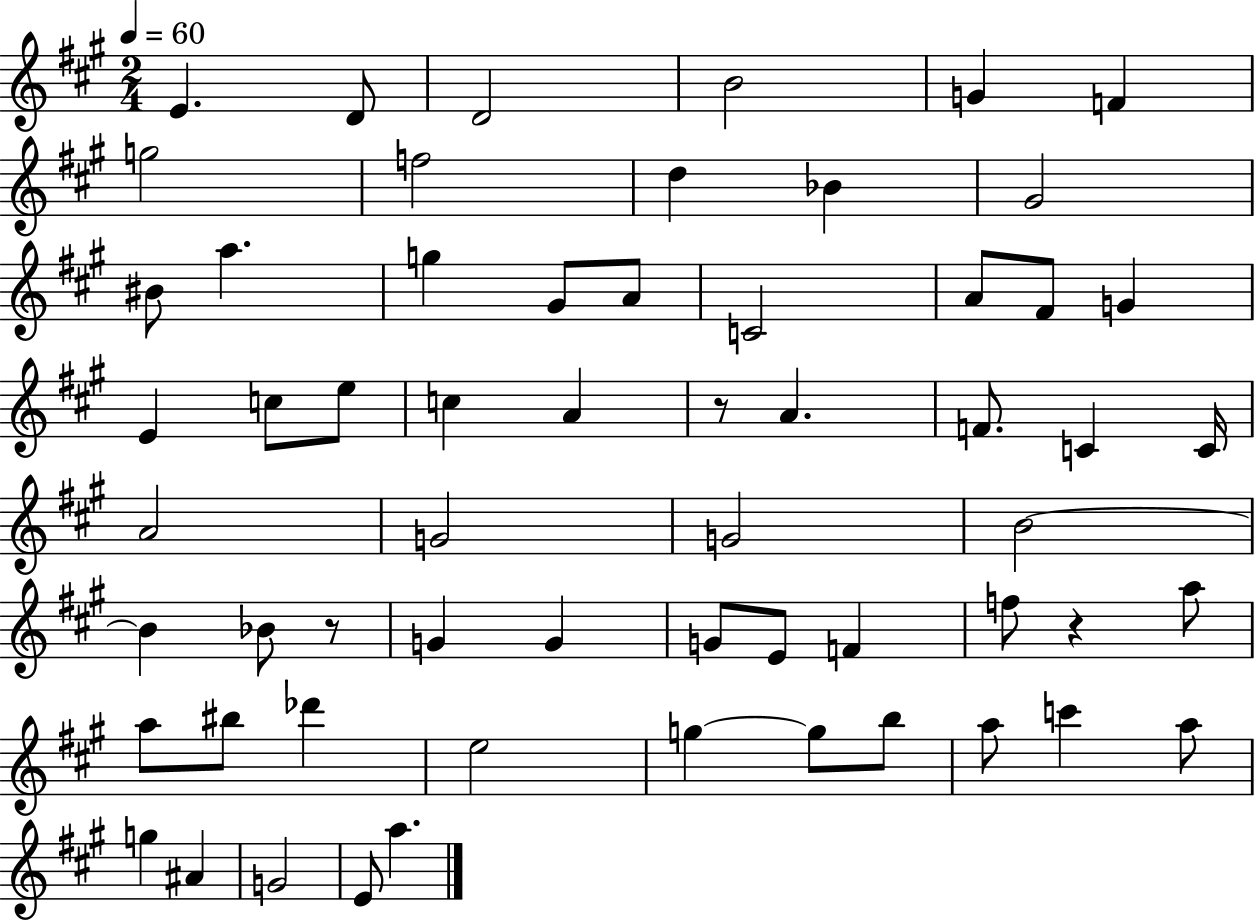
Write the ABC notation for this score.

X:1
T:
M:2/4
L:1/8
Q:1/4=60
K:A
E3 D | D4 | B4 | =G2 =F2 |
=g4 | =f4 | d2 _B2 | G4 |
^B a3 | =g2 ^G A | =C4 | A F =G2 |
E2 =c e | =c2 A2 | z A3 | =F3/2 =C2 =C/2 |
A4 | =G4 | =G4 | B4- |
B2 _B z | =G2 =G2 | =G E =F2 | =f z2 a |
a ^b _d'2 | e4 | =g2- =g b | a =c'2 a |
=g2 ^A2 | =G4 | E a3 |]